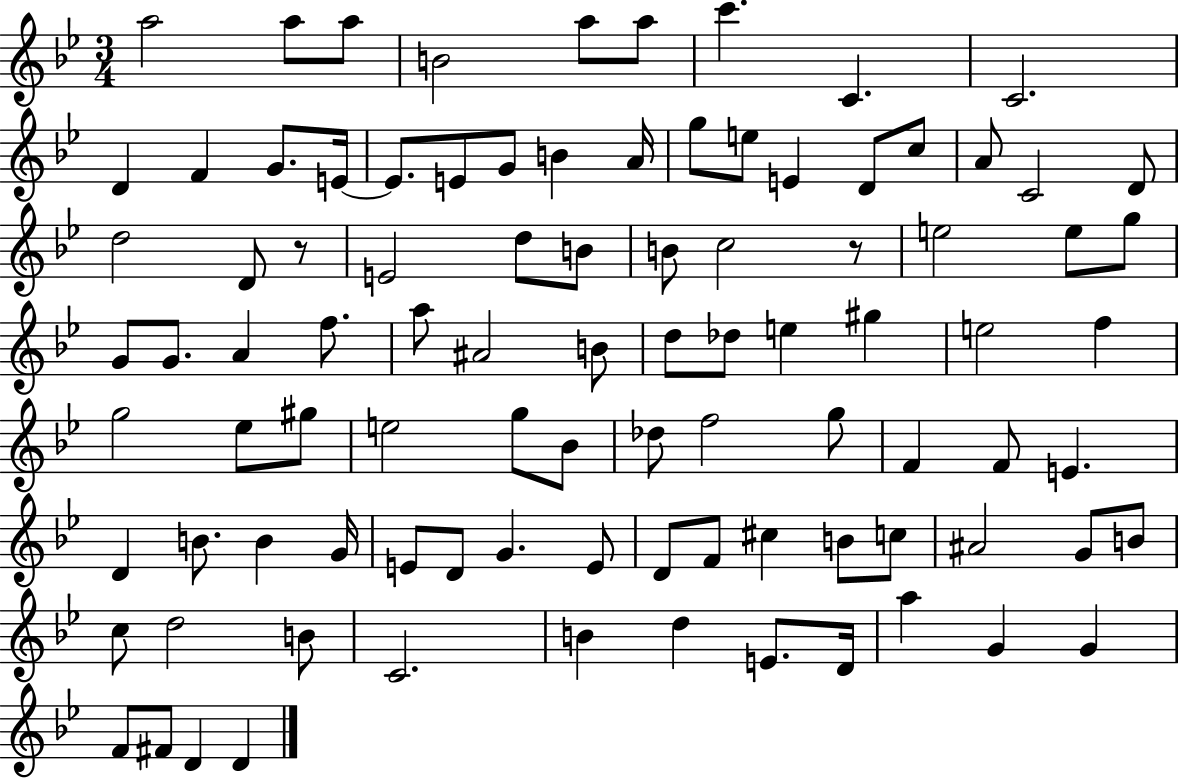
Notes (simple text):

A5/h A5/e A5/e B4/h A5/e A5/e C6/q. C4/q. C4/h. D4/q F4/q G4/e. E4/s E4/e. E4/e G4/e B4/q A4/s G5/e E5/e E4/q D4/e C5/e A4/e C4/h D4/e D5/h D4/e R/e E4/h D5/e B4/e B4/e C5/h R/e E5/h E5/e G5/e G4/e G4/e. A4/q F5/e. A5/e A#4/h B4/e D5/e Db5/e E5/q G#5/q E5/h F5/q G5/h Eb5/e G#5/e E5/h G5/e Bb4/e Db5/e F5/h G5/e F4/q F4/e E4/q. D4/q B4/e. B4/q G4/s E4/e D4/e G4/q. E4/e D4/e F4/e C#5/q B4/e C5/e A#4/h G4/e B4/e C5/e D5/h B4/e C4/h. B4/q D5/q E4/e. D4/s A5/q G4/q G4/q F4/e F#4/e D4/q D4/q